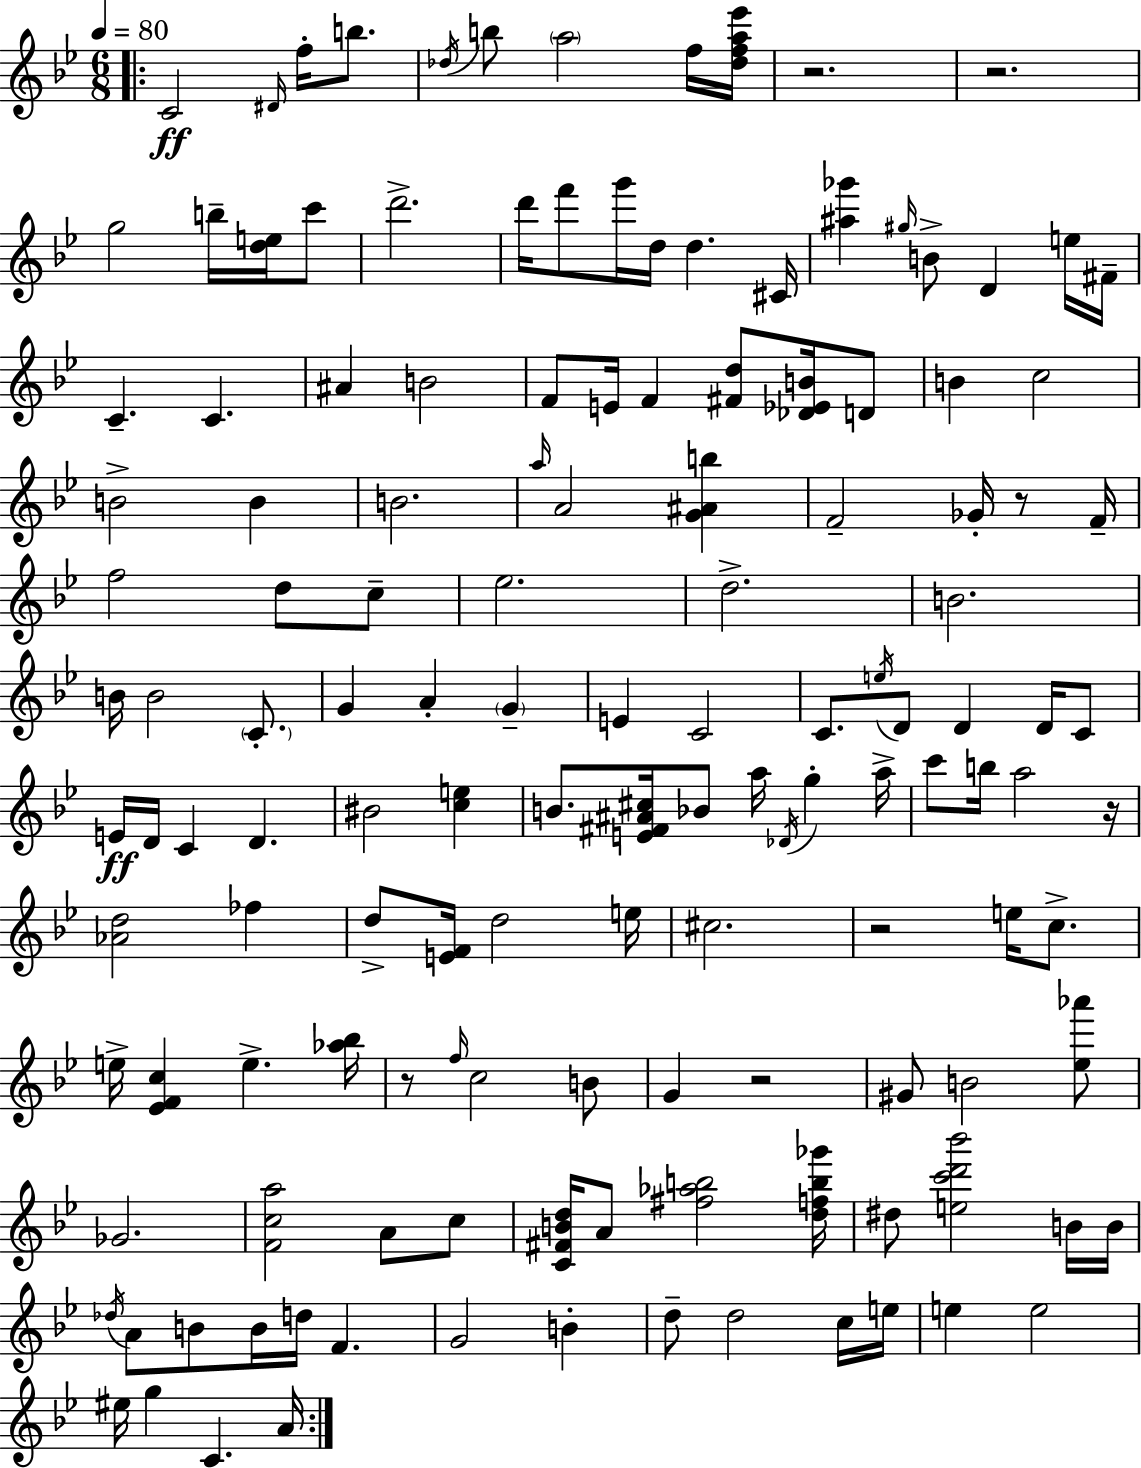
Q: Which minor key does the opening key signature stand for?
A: G minor